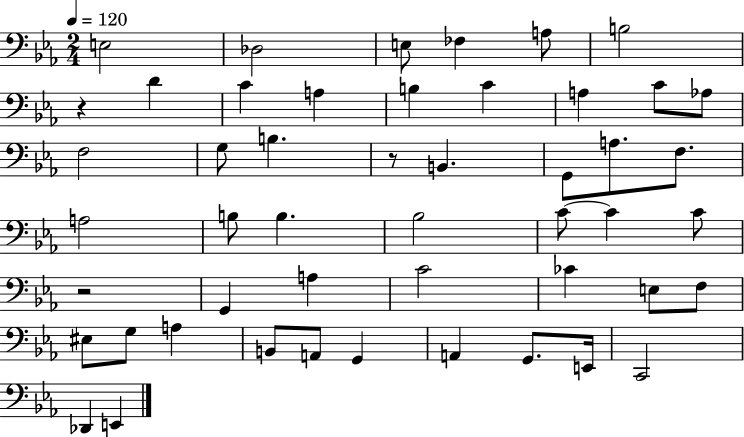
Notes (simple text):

E3/h Db3/h E3/e Fb3/q A3/e B3/h R/q D4/q C4/q A3/q B3/q C4/q A3/q C4/e Ab3/e F3/h G3/e B3/q. R/e B2/q. G2/e A3/e. F3/e. A3/h B3/e B3/q. Bb3/h C4/e C4/q C4/e R/h G2/q A3/q C4/h Cb4/q E3/e F3/e E#3/e G3/e A3/q B2/e A2/e G2/q A2/q G2/e. E2/s C2/h Db2/q E2/q